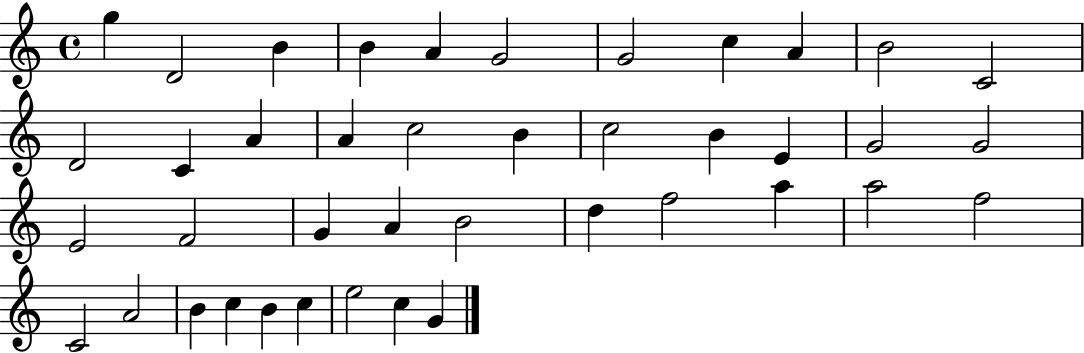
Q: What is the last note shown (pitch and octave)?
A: G4